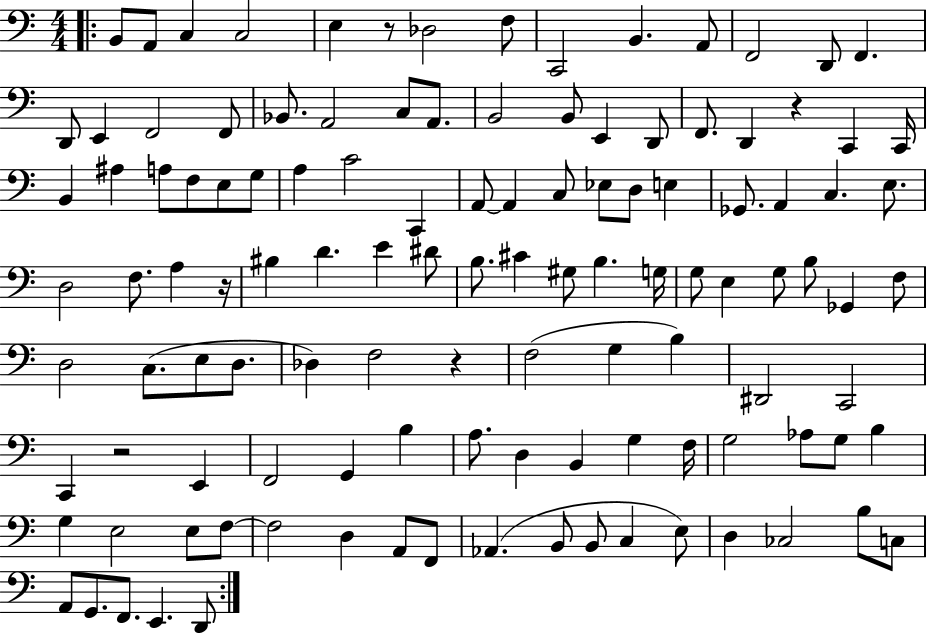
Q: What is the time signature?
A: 4/4